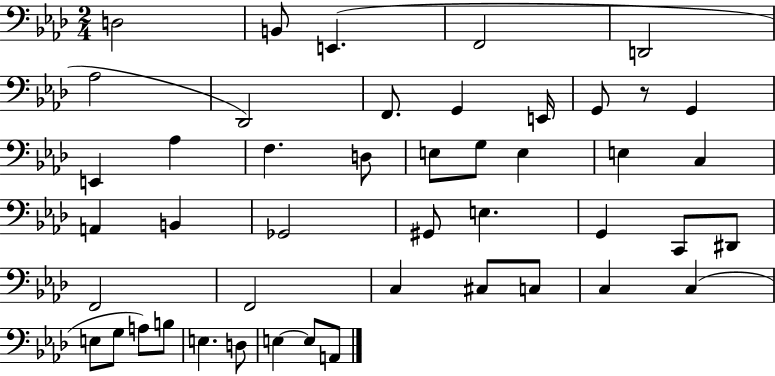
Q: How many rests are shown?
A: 1